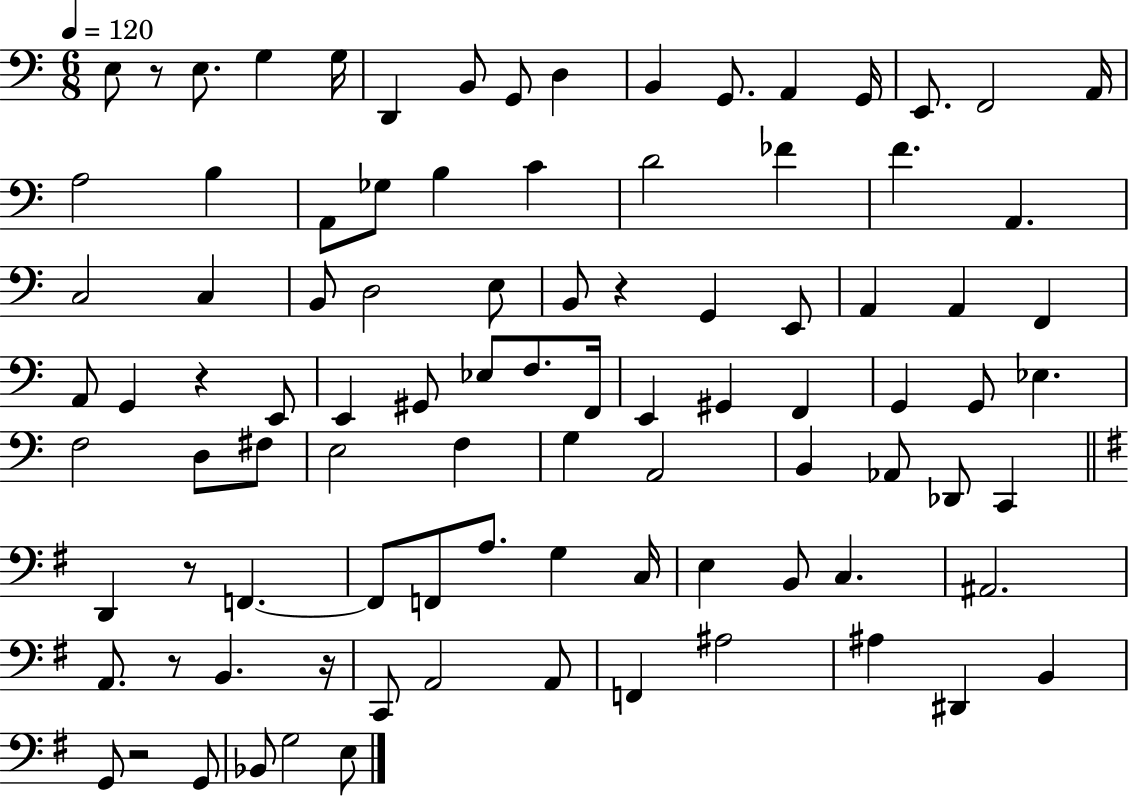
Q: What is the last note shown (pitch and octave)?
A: E3